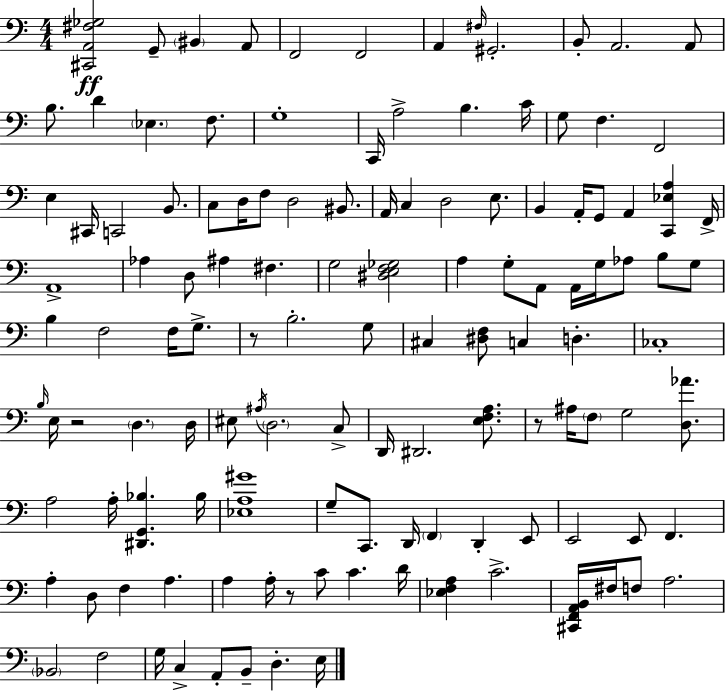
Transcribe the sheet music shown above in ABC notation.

X:1
T:
M:4/4
L:1/8
K:Am clef=bass
!ff![^C,,A,,^F,_G,]4 !tenuto!=G,, ^B,,2 A,, | F,,4 F,,4 | A,,2 {^F,/2} .^G,,6 | .B,, A,,6 A,, |
B,3/2 D2 _E,3 F,3/2 | .G,8 | C,,/2 !accent!A,4 B,3 C/2 | G, F,3 F,,4 |
E,2 ^C,,/2 =C,,4 B,,3/2 | C, D,/2 F, D,4 ^B,,3/2 | A,,/2 C,2 D,4 E,3/2 | B,,2 .A,,/2 G,, A,,2 [C,,_E,A,]2 !accent!F,,/2 |
!accent!A,,8 | _A,2 D, ^A,2 ^F,3 | G,4 [^D,E,F,_G,]4 | A,2 .G, A,, A,,/2 G,/2 _A, B, G, |
B,2 F,4 F,/2 !accent!G,3/2 | z .B,6 G, | ^C,2 [^D,F,] =C,2 .=D,3 | ._C,8 |
{B,/2} E,/2 z4 D,3 D,/2 | ^E, {/^A,/2} D,6 !accent!C, | D,,/2 ^D,,6 [E,F,A,]3/2 | z ^A,/2 F, G,4 [D,_A]3/2 |
A,4 .A,/2 [^D,,G,,_B,]3 _B,/2 | [_E,A,^G]8 | !tenuto!G, C,,3/2 D,,/2 F,,2 .D,,2 E,, | E,,4 E,, F,,3 |
.A,2 D, F,2 A,3 | A,2 .A,/2 z C C3 D/2 | [_E,F,A,]2 !accent!C6 | [^C,,F,,A,,B,,]/2 ^F,/2 =F, A,6 |
_B,,4 F,4 | G,/2 !accent!C,2 .A,, !tenuto!B,, .D,3 E,/2 |]